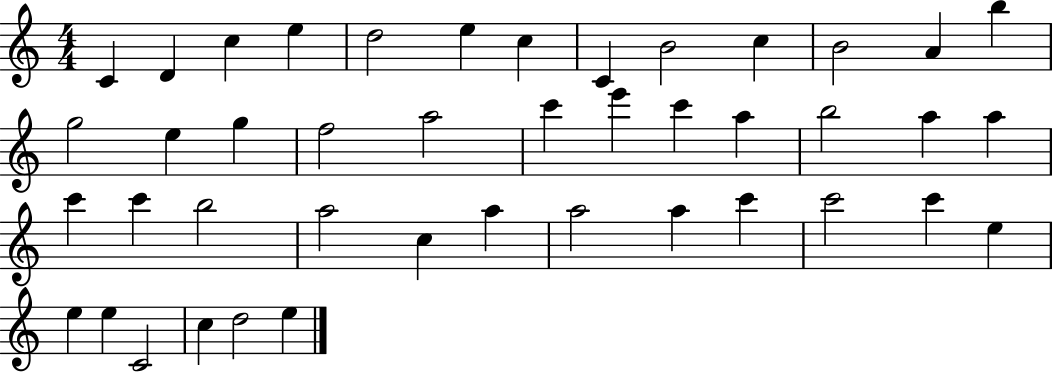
{
  \clef treble
  \numericTimeSignature
  \time 4/4
  \key c \major
  c'4 d'4 c''4 e''4 | d''2 e''4 c''4 | c'4 b'2 c''4 | b'2 a'4 b''4 | \break g''2 e''4 g''4 | f''2 a''2 | c'''4 e'''4 c'''4 a''4 | b''2 a''4 a''4 | \break c'''4 c'''4 b''2 | a''2 c''4 a''4 | a''2 a''4 c'''4 | c'''2 c'''4 e''4 | \break e''4 e''4 c'2 | c''4 d''2 e''4 | \bar "|."
}